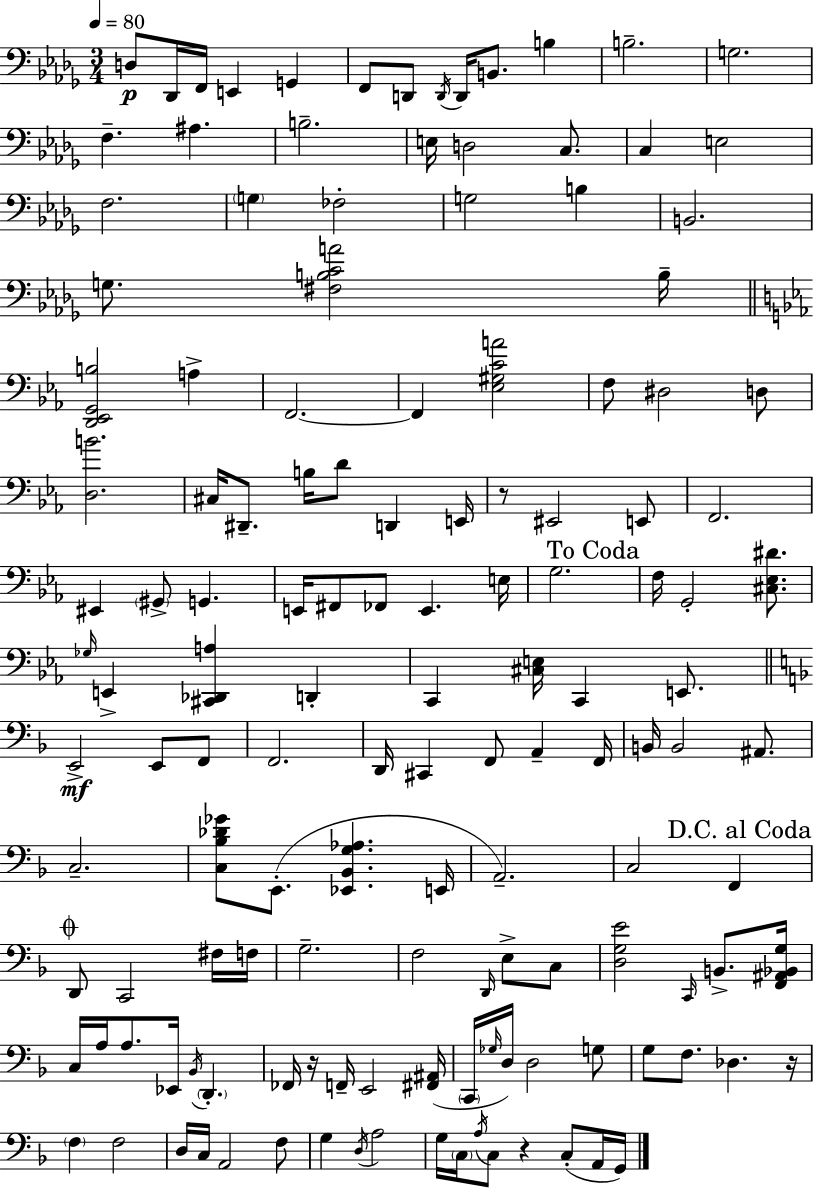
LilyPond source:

{
  \clef bass
  \numericTimeSignature
  \time 3/4
  \key bes \minor
  \tempo 4 = 80
  d8\p des,16 f,16 e,4 g,4 | f,8 d,8 \acciaccatura { d,16 } d,16 b,8. b4 | b2.-- | g2. | \break f4.-- ais4. | b2.-- | e16 d2 c8. | c4 e2 | \break f2. | \parenthesize g4 fes2-. | g2 b4 | b,2. | \break g8. <fis b c' a'>2 b16-- | \bar "||" \break \key ees \major <d, ees, g, b>2 a4-> | f,2.~ | f,4 <ees gis c' a'>2 | f8 dis2 d8 | \break <d b'>2. | cis16 dis,8.-- b16 d'8 d,4 e,16 | r8 eis,2 e,8 | f,2. | \break eis,4 \parenthesize gis,8-> g,4. | e,16 fis,8 fes,8 e,4. e16 | g2. | \once \override Score.RehearsalMark.break-visibility = #begin-of-line-invisible \once \override Score.RehearsalMark.self-alignment-X = #RIGHT \mark "To Coda" f16 g,2-. <cis ees dis'>8. | \break \grace { ges16 } e,4-> <cis, des, a>4 d,4-. | c,4 <cis e>16 c,4 e,8. | \bar "||" \break \key d \minor e,2->\mf e,8 f,8 | f,2. | d,16 cis,4 f,8 a,4-- f,16 | b,16 b,2 ais,8. | \break c2.-- | <c bes des' ges'>8 e,8.-.( <ees, bes, g aes>4. e,16 | a,2.--) | c2 f,4 | \break \once \override Score.RehearsalMark.break-visibility = #begin-of-line-invisible \once \override Score.RehearsalMark.self-alignment-X = #RIGHT \mark "D.C. al Coda" <>^\markup { \musicglyph "scripts.coda" } d,8 c,2 fis16 f16 | g2.-- | f2 \grace { d,16 } e8-> c8 | <d g e'>2 \grace { c,16 } b,8.-> <f, ais, bes, g>16 | \break c16 a16 a8. ees,16 \acciaccatura { bes,16 } \parenthesize d,4.-. | fes,16 r16 f,16-- e,2 <fis, ais,>16( | \parenthesize c,16 \grace { ges16 } d16) d2 g8 | g8 f8. des4. r16 | \break \parenthesize f4 f2 | d16 c16 a,2 f8 | g4 \acciaccatura { d16 } a2 | g16 \parenthesize c16 \acciaccatura { a16 } c8 r4 c8-.( a,16 g,16) | \break \bar "|."
}